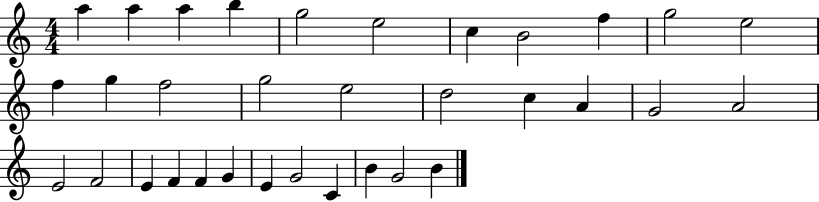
A5/q A5/q A5/q B5/q G5/h E5/h C5/q B4/h F5/q G5/h E5/h F5/q G5/q F5/h G5/h E5/h D5/h C5/q A4/q G4/h A4/h E4/h F4/h E4/q F4/q F4/q G4/q E4/q G4/h C4/q B4/q G4/h B4/q